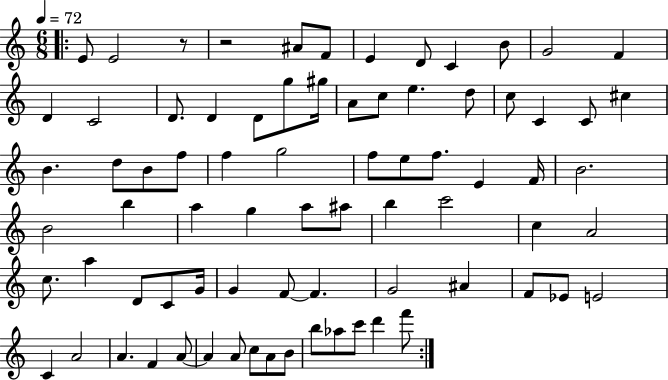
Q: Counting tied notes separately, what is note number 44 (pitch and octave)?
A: B5